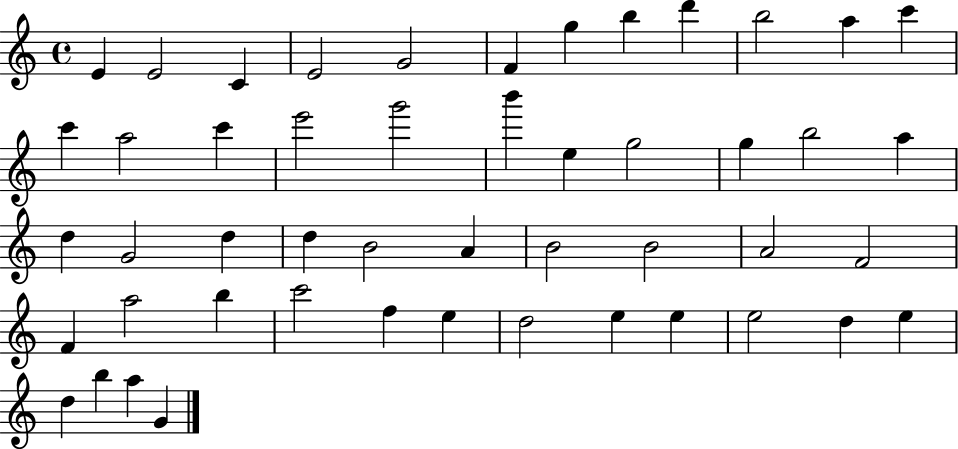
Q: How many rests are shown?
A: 0